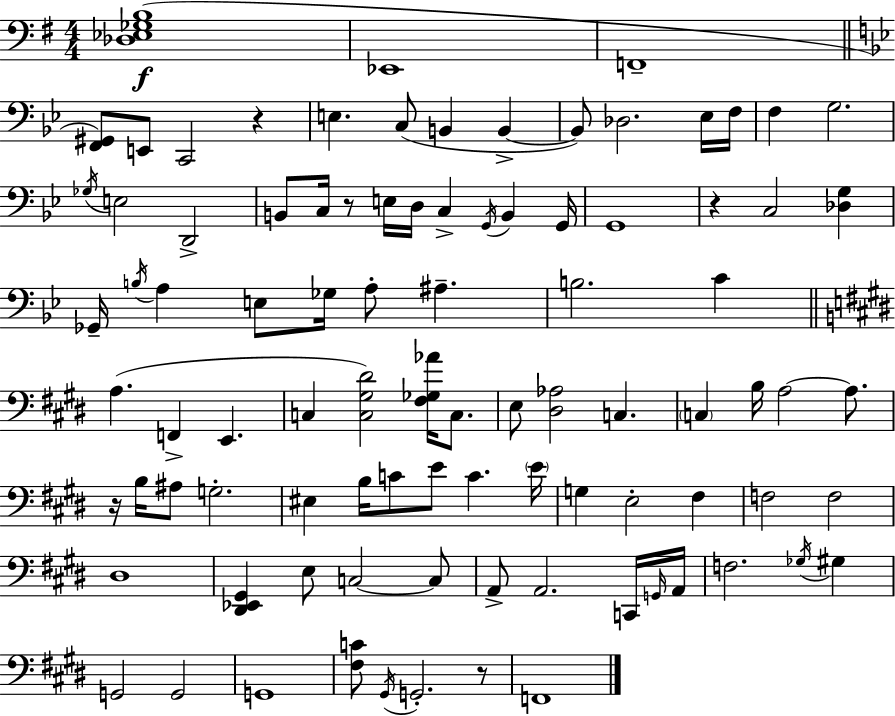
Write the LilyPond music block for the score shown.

{
  \clef bass
  \numericTimeSignature
  \time 4/4
  \key e \minor
  <des ees ges b>1(\f | ees,1 | f,1-- | \bar "||" \break \key bes \major <f, gis,>8) e,8 c,2 r4 | e4. c8( b,4 b,4->~ | b,8) des2. ees16 f16 | f4 g2. | \break \acciaccatura { ges16 } e2 d,2-> | b,8 c16 r8 e16 d16 c4-> \acciaccatura { g,16 } b,4 g,16 | g,1 | r4 c2 <des g>4 | \break ges,16-- \acciaccatura { b16 } a4 e8 ges16 a8-. ais4.-- | b2. c'4 | \bar "||" \break \key e \major a4.( f,4-> e,4. | c4 <c gis dis'>2) <fis ges aes'>16 c8. | e8 <dis aes>2 c4. | \parenthesize c4 b16 a2~ a8. | \break r16 b16 ais8 g2.-. | eis4 b16 c'8 e'8 c'4. \parenthesize e'16 | g4 e2-. fis4 | f2 f2 | \break dis1 | <dis, ees, gis,>4 e8 c2~ c8 | a,8-> a,2. c,16 \grace { g,16 } a,16 | f2. \acciaccatura { ges16 } gis4 | \break g,2 g,2 | g,1 | <fis c'>8 \acciaccatura { gis,16 } g,2.-. r8 | f,1 | \break \bar "|."
}